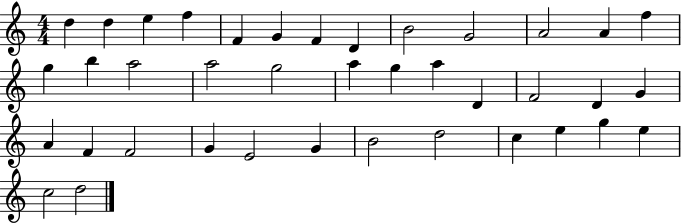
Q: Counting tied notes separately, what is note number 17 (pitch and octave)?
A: A5